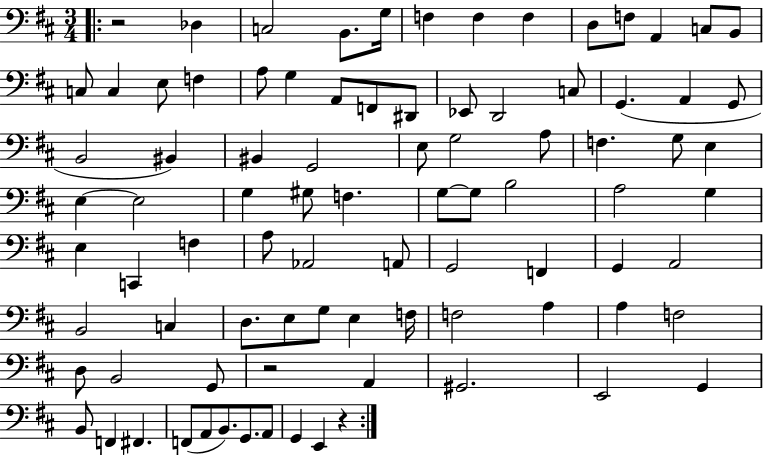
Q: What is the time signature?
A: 3/4